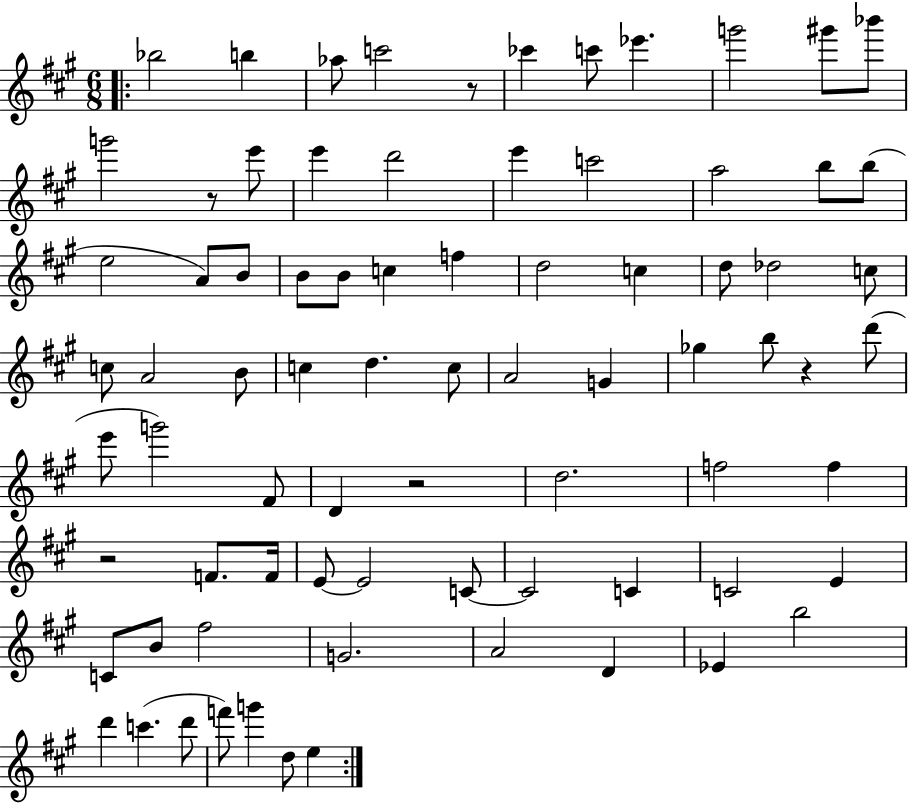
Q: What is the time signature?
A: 6/8